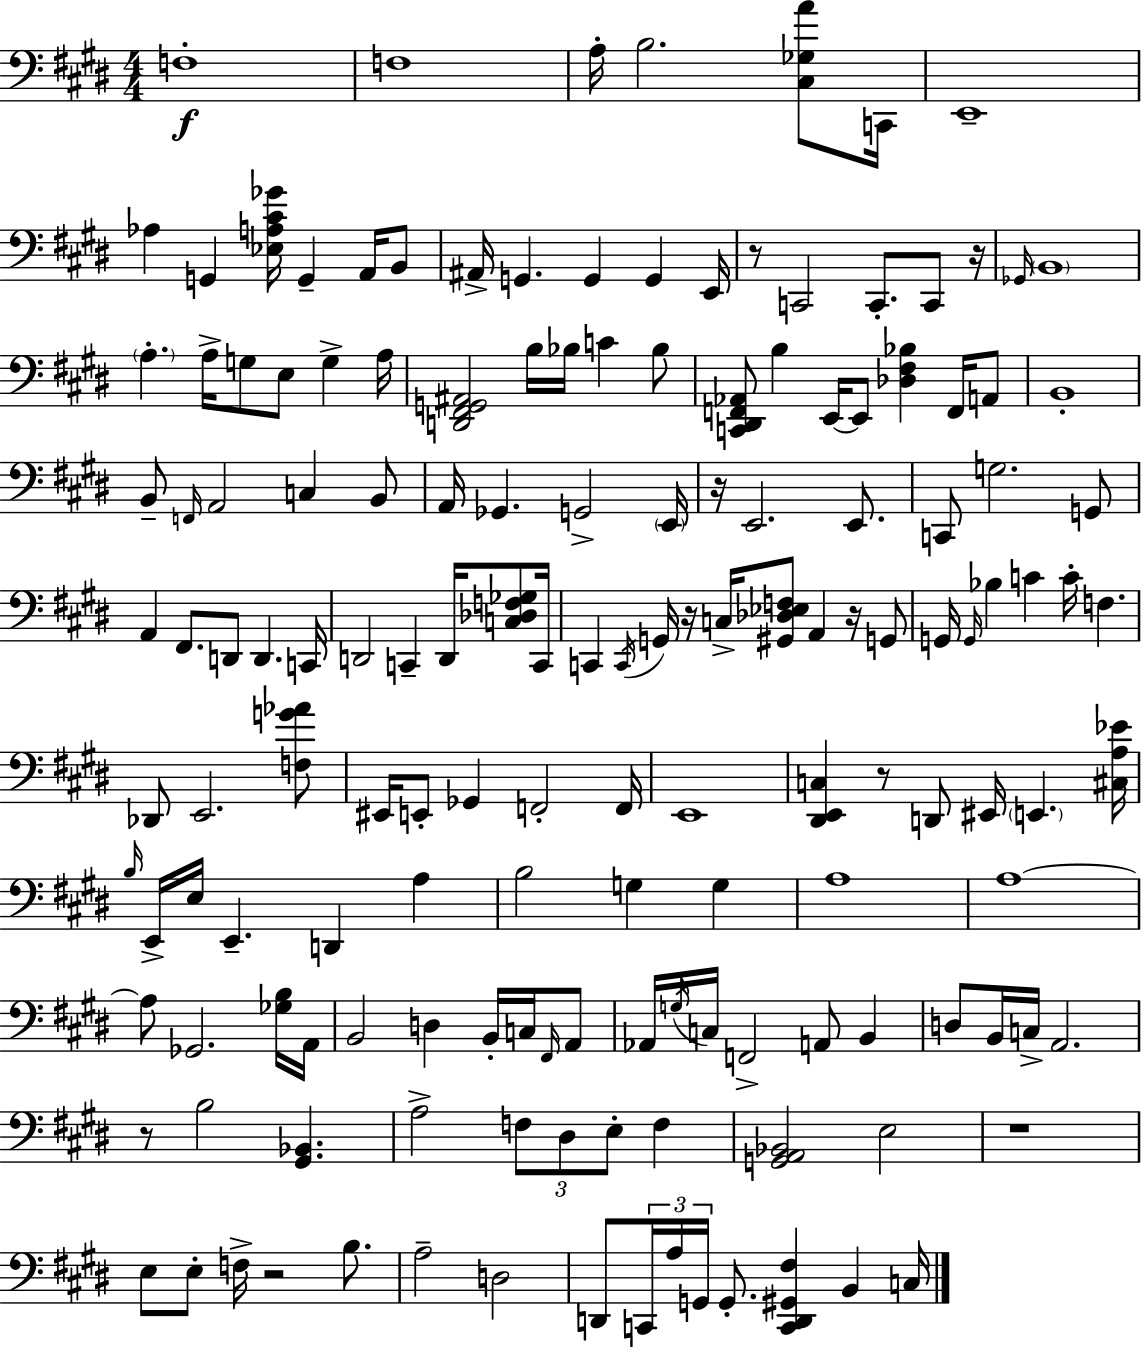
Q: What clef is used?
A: bass